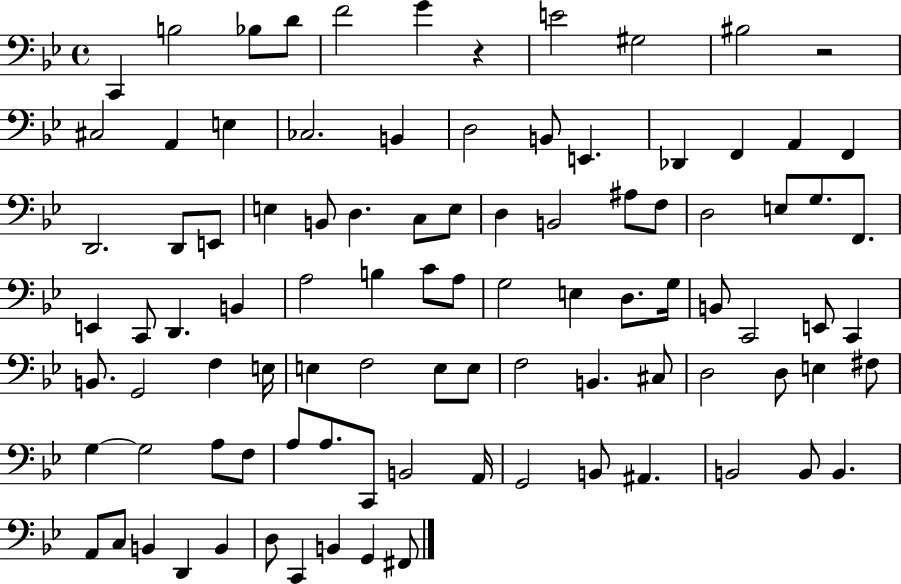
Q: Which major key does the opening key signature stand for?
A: Bb major